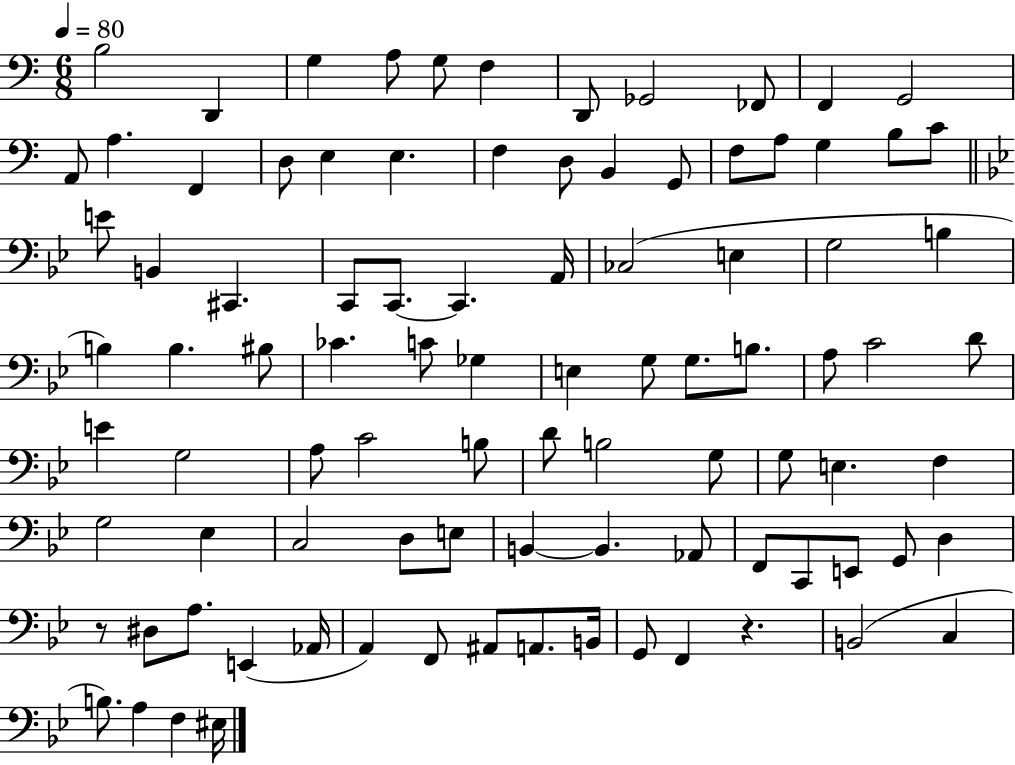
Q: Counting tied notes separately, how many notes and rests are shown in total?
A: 93